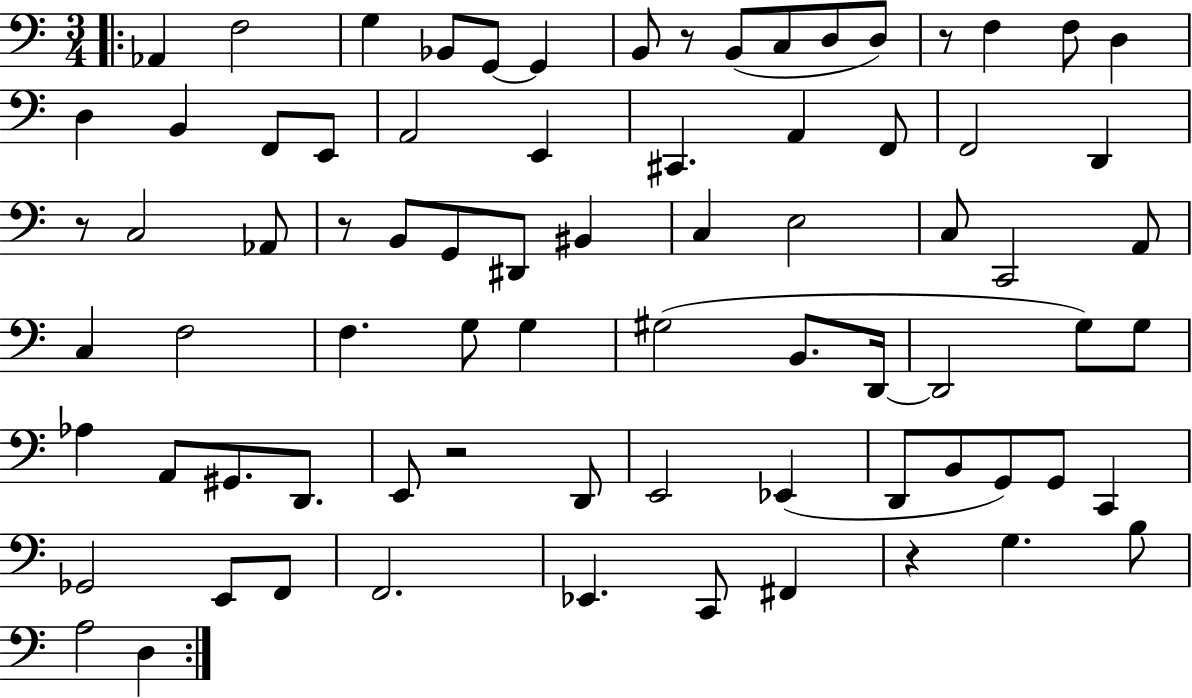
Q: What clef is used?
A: bass